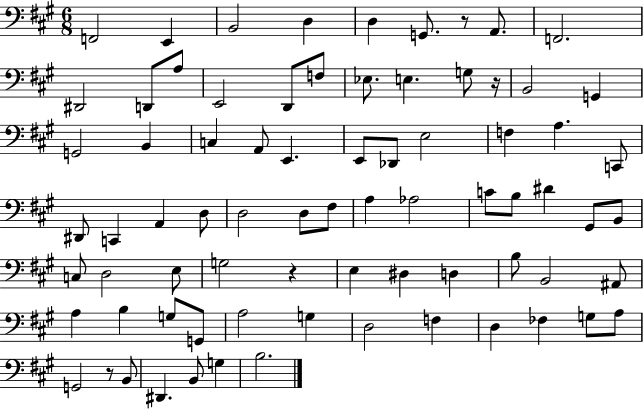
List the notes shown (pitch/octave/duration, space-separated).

F2/h E2/q B2/h D3/q D3/q G2/e. R/e A2/e. F2/h. D#2/h D2/e A3/e E2/h D2/e F3/e Eb3/e. E3/q. G3/e R/s B2/h G2/q G2/h B2/q C3/q A2/e E2/q. E2/e Db2/e E3/h F3/q A3/q. C2/e D#2/e C2/q A2/q D3/e D3/h D3/e F#3/e A3/q Ab3/h C4/e B3/e D#4/q G#2/e B2/e C3/e D3/h E3/e G3/h R/q E3/q D#3/q D3/q B3/e B2/h A#2/e A3/q B3/q G3/e G2/e A3/h G3/q D3/h F3/q D3/q Fb3/q G3/e A3/e G2/h R/e B2/e D#2/q. B2/e G3/q B3/h.